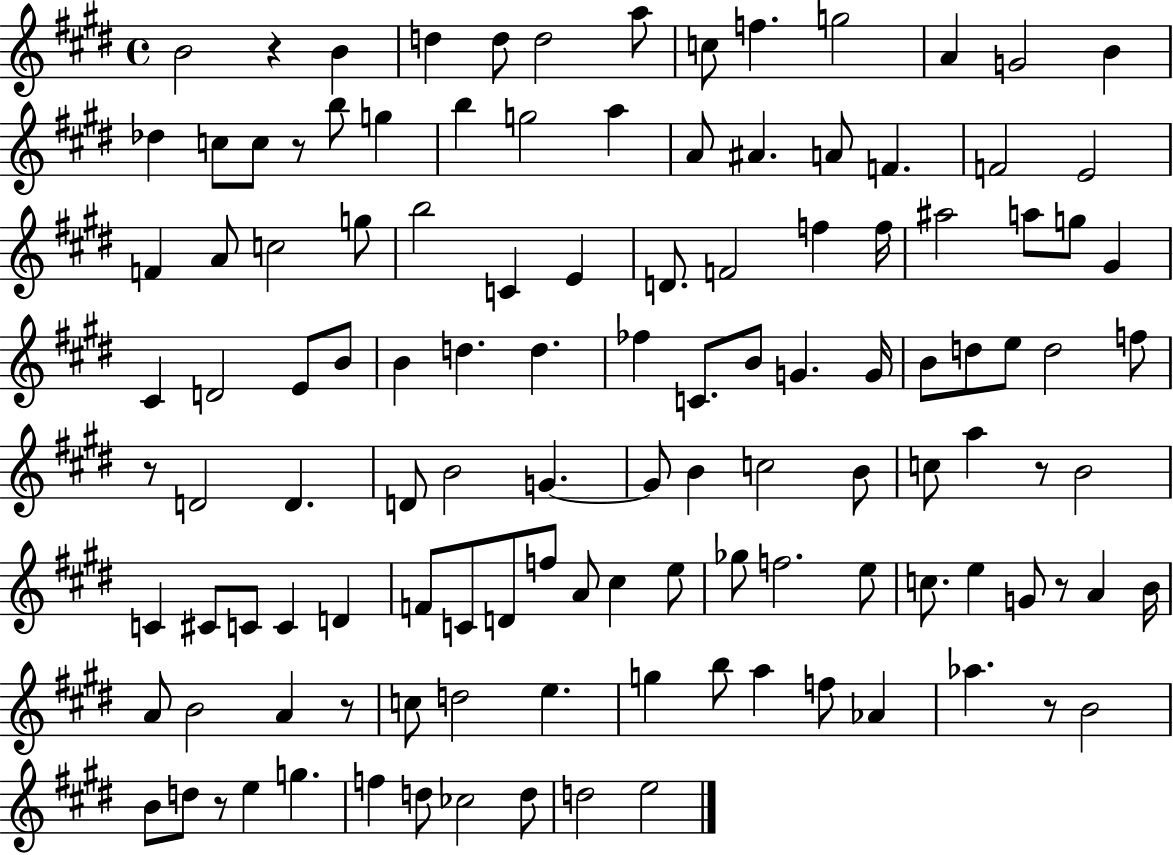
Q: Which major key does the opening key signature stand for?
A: E major